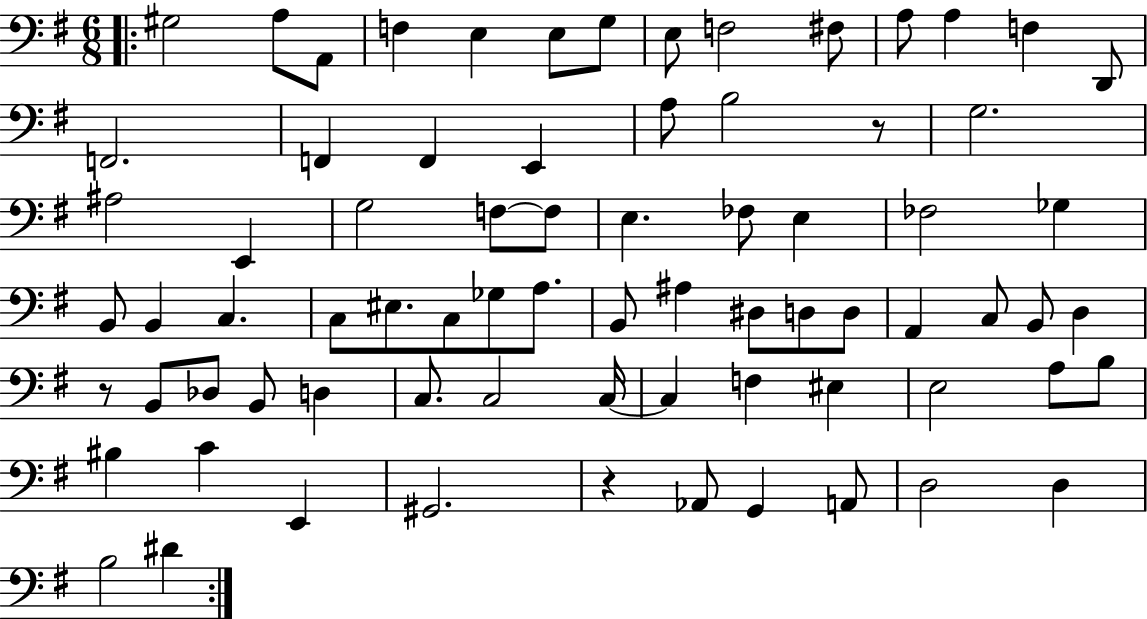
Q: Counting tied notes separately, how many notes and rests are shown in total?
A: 75